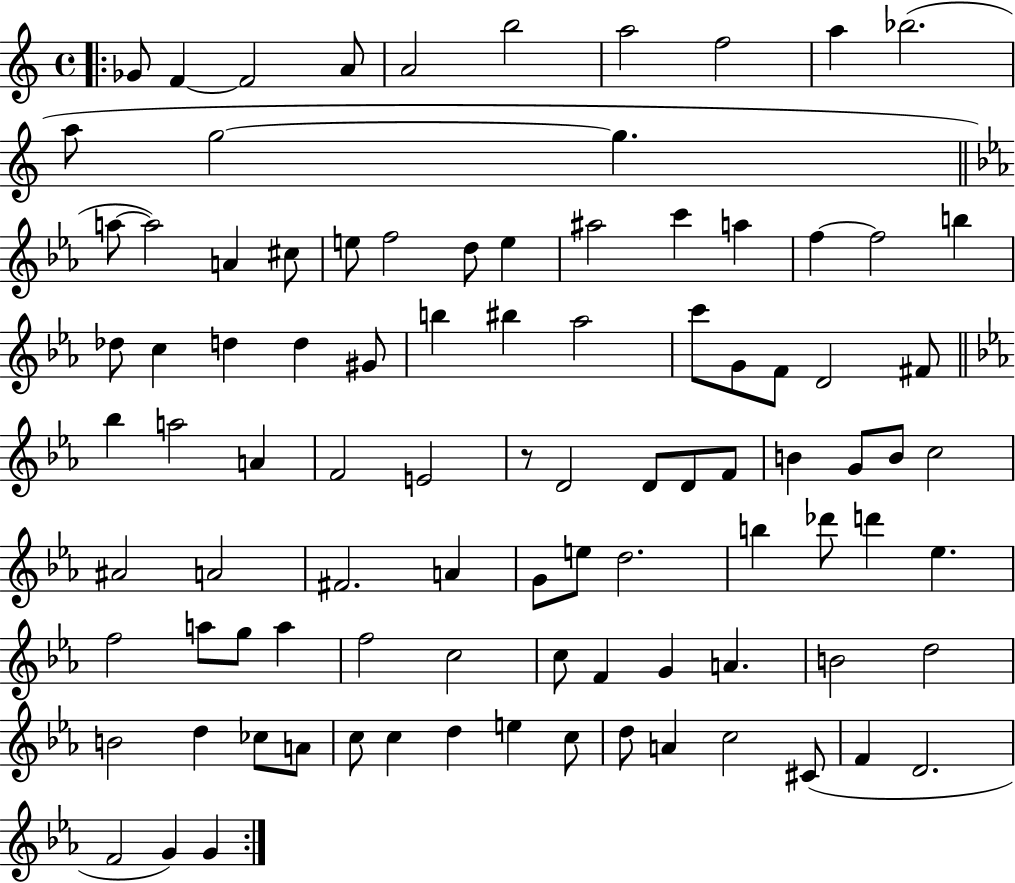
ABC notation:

X:1
T:
M:C
L:1/8
K:C
|: _G F2- F4 A | A4 b4 | a4 f4 | a2 (_b6 |
a g4- g3 ||
K:Cm
=a- =a4) =A2 ^c | =e f4 d =e2 | ^a4 c'2 =a2 | f2- f4 =b2 |
_d c2 =d2 =d2 ^G | =b2 ^b2 a4 | c' G F D4 ^F ||
K:Eb
b2 =a4 =A2 | F4 =E4 | z D4 D D F | =B2 G =B c4 |
^A4 =A4 | ^F6 =A2 | G =e d6 | =b2 _d' =d'2 e3 |
f4 =a g =a2 | f4 c4 | c F2 G2 =A3 | =B4 d4 |
=B4 d2 _c =A | c c2 d2 =e2 c | d =A2 c4 (^C | F2 D6 |
F4 G2) G2 :|